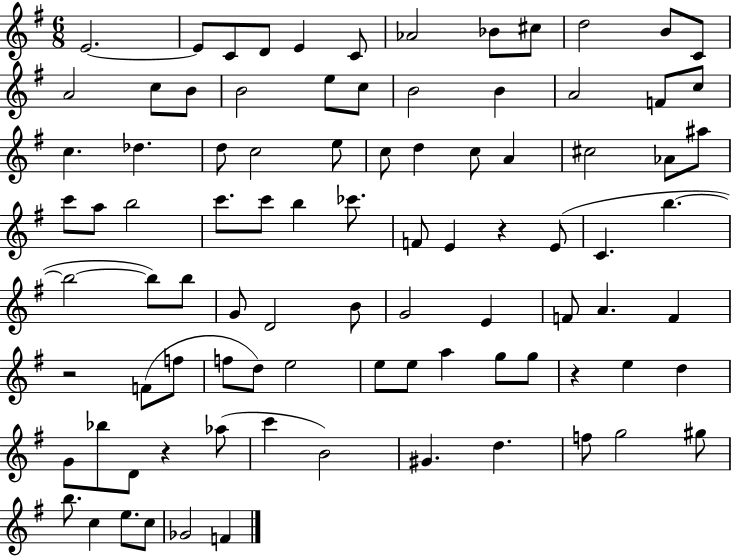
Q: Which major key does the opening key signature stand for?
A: G major